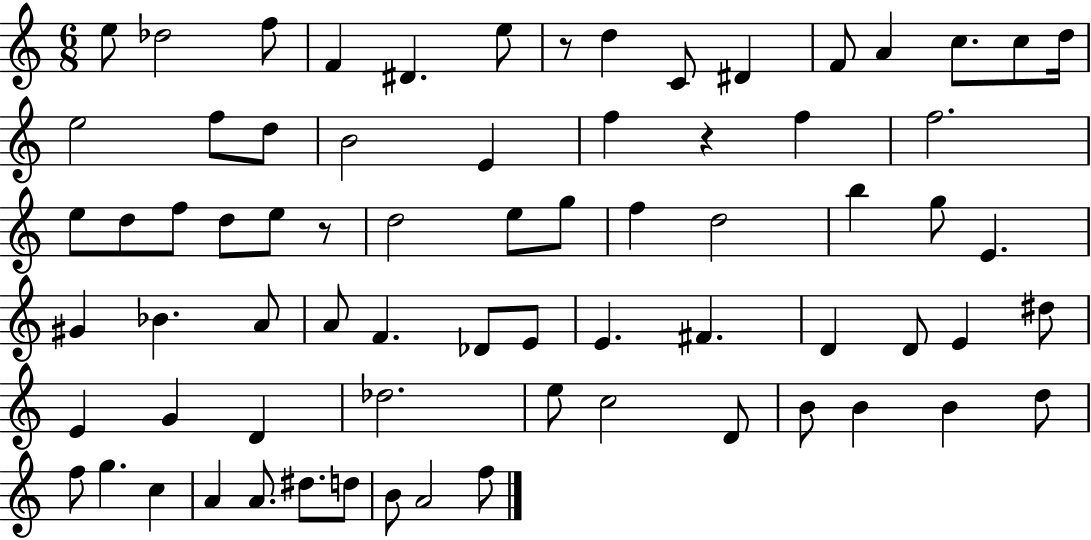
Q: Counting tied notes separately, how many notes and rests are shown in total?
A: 72